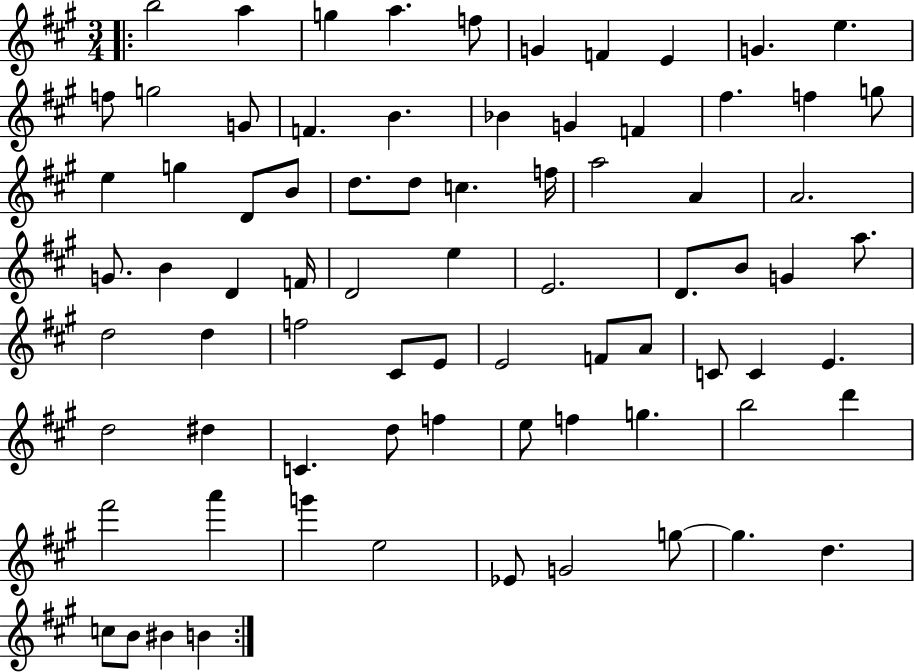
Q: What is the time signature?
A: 3/4